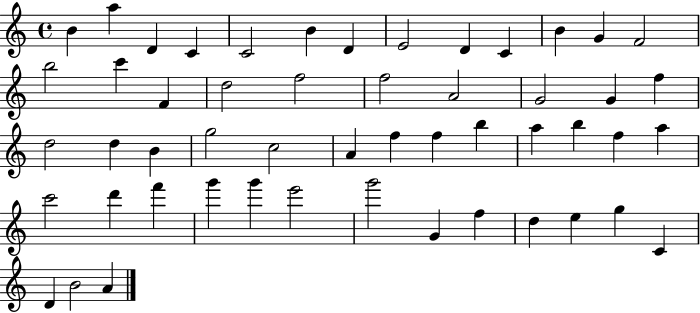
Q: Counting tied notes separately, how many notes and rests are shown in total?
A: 52